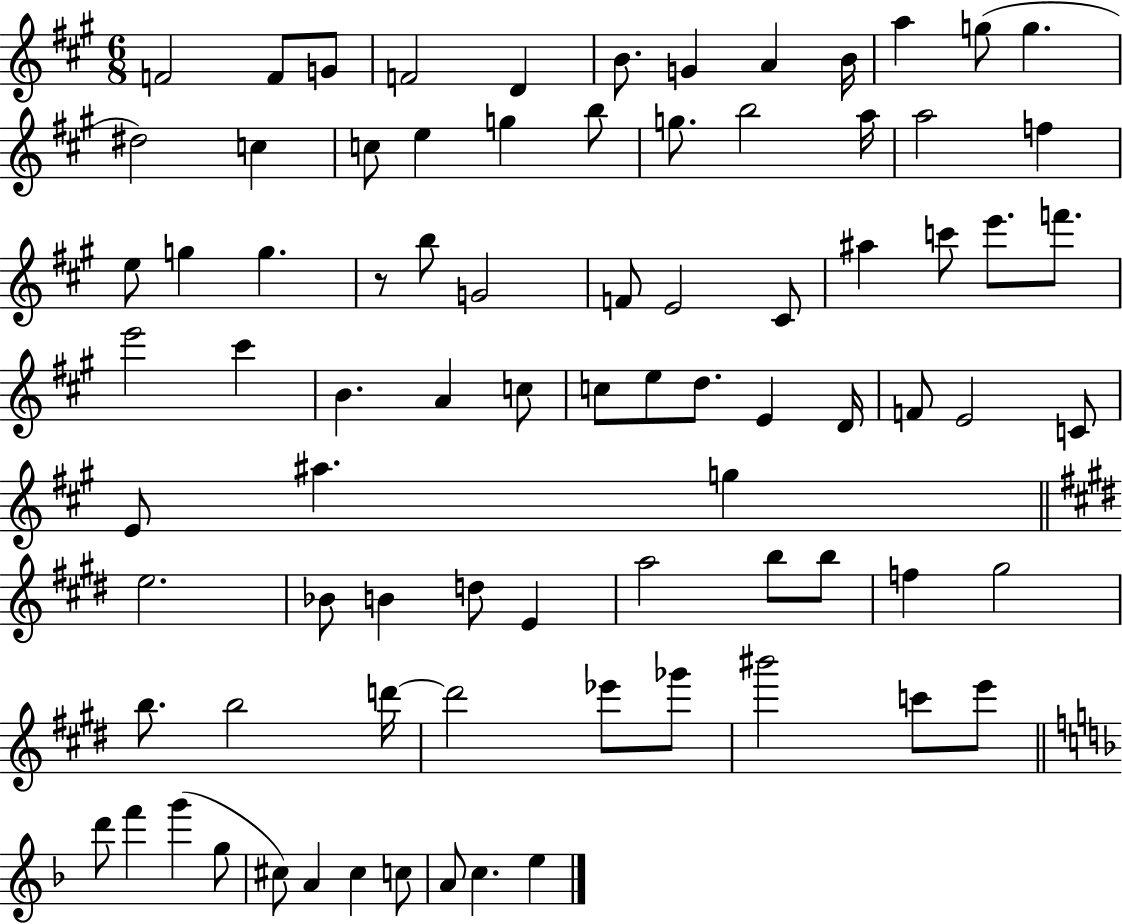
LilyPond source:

{
  \clef treble
  \numericTimeSignature
  \time 6/8
  \key a \major
  f'2 f'8 g'8 | f'2 d'4 | b'8. g'4 a'4 b'16 | a''4 g''8( g''4. | \break dis''2) c''4 | c''8 e''4 g''4 b''8 | g''8. b''2 a''16 | a''2 f''4 | \break e''8 g''4 g''4. | r8 b''8 g'2 | f'8 e'2 cis'8 | ais''4 c'''8 e'''8. f'''8. | \break e'''2 cis'''4 | b'4. a'4 c''8 | c''8 e''8 d''8. e'4 d'16 | f'8 e'2 c'8 | \break e'8 ais''4. g''4 | \bar "||" \break \key e \major e''2. | bes'8 b'4 d''8 e'4 | a''2 b''8 b''8 | f''4 gis''2 | \break b''8. b''2 d'''16~ | d'''2 ees'''8 ges'''8 | bis'''2 c'''8 e'''8 | \bar "||" \break \key d \minor d'''8 f'''4 g'''4( g''8 | cis''8) a'4 cis''4 c''8 | a'8 c''4. e''4 | \bar "|."
}